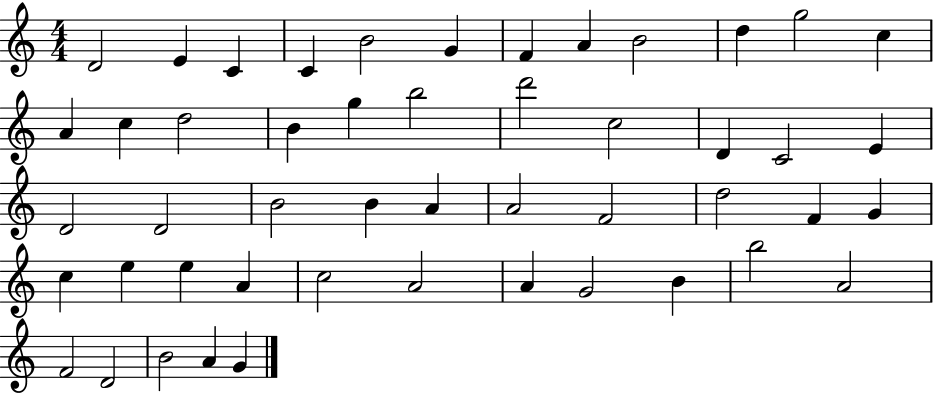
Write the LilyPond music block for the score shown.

{
  \clef treble
  \numericTimeSignature
  \time 4/4
  \key c \major
  d'2 e'4 c'4 | c'4 b'2 g'4 | f'4 a'4 b'2 | d''4 g''2 c''4 | \break a'4 c''4 d''2 | b'4 g''4 b''2 | d'''2 c''2 | d'4 c'2 e'4 | \break d'2 d'2 | b'2 b'4 a'4 | a'2 f'2 | d''2 f'4 g'4 | \break c''4 e''4 e''4 a'4 | c''2 a'2 | a'4 g'2 b'4 | b''2 a'2 | \break f'2 d'2 | b'2 a'4 g'4 | \bar "|."
}